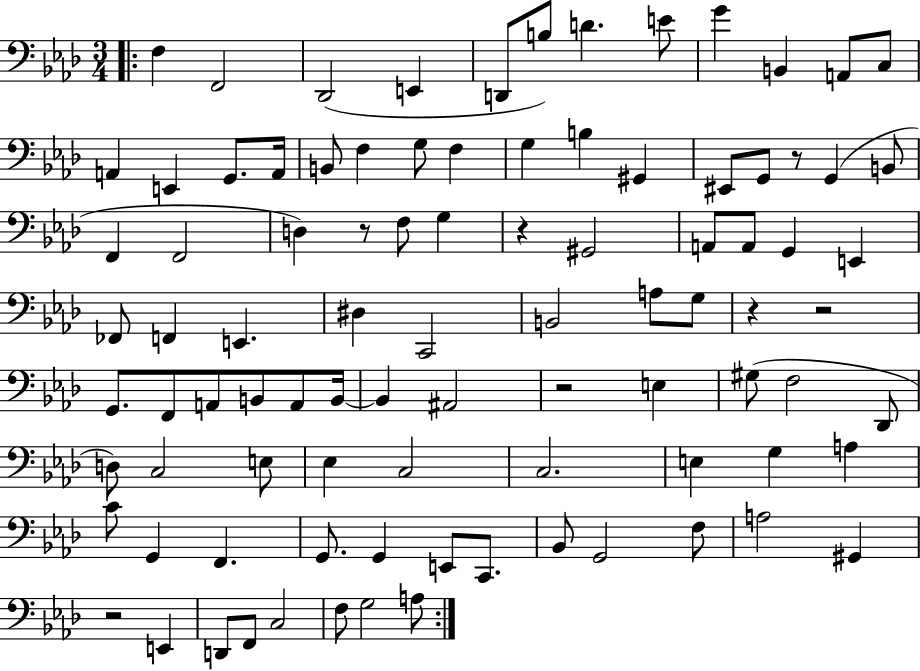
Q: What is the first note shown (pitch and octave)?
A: F3